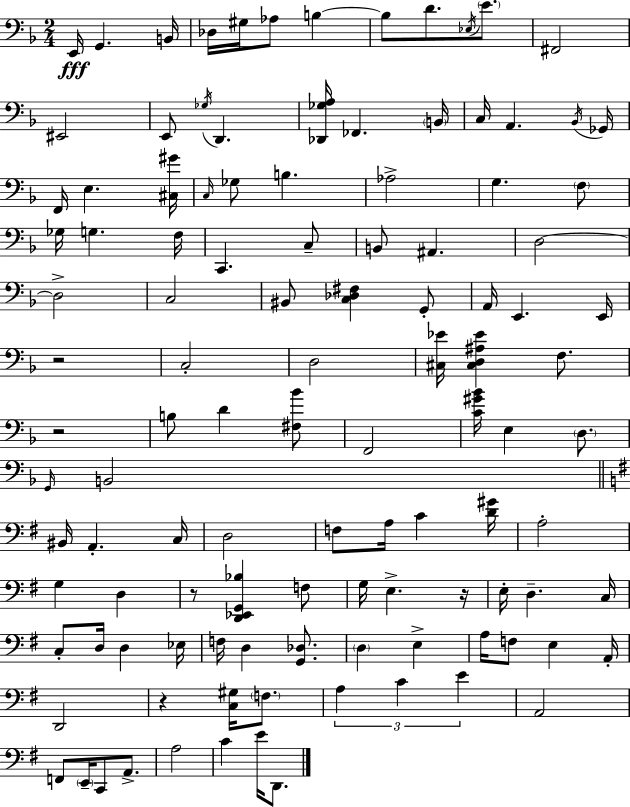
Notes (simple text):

E2/s G2/q. B2/s Db3/s G#3/s Ab3/e B3/q B3/e D4/e. {Eb3/s} E4/e. F#2/h E#2/h E2/e {Gb3/s} D2/q. [Db2,Gb3,A3]/s Fb2/q. B2/s C3/s A2/q. {Bb2/s} Gb2/s F2/s E3/q. [C#3,G#4]/s {C3/s} Gb3/e B3/q. Ab3/h G3/q. F3/e Gb3/s G3/q. F3/s C2/q. C3/e B2/e A#2/q. D3/h D3/h C3/h B#2/e [C3,Db3,F#3]/q G2/e A2/s E2/q. E2/s R/h C3/h D3/h [C#3,Eb4]/s [C#3,D3,A#3,Eb4]/q F3/e. R/h B3/e D4/q [F#3,Bb4]/e F2/h [C4,G#4,Bb4]/s E3/q D3/e. {G2/s} B2/h B#2/s A2/q. C3/s D3/h F3/e A3/s C4/q [D4,G#4]/s A3/h G3/q D3/q R/e [D2,Eb2,G2,Bb3]/q F3/e G3/s E3/q. R/s E3/s D3/q. C3/s C3/e D3/s D3/q Eb3/s F3/s D3/q [G2,Db3]/e. D3/q E3/q A3/s F3/e E3/q A2/s D2/h R/q [C3,G#3]/s F3/e. 3(A3/q C4/q E4/q) A2/h F2/e E2/s C2/e A2/e. A3/h C4/q E4/s D2/e.